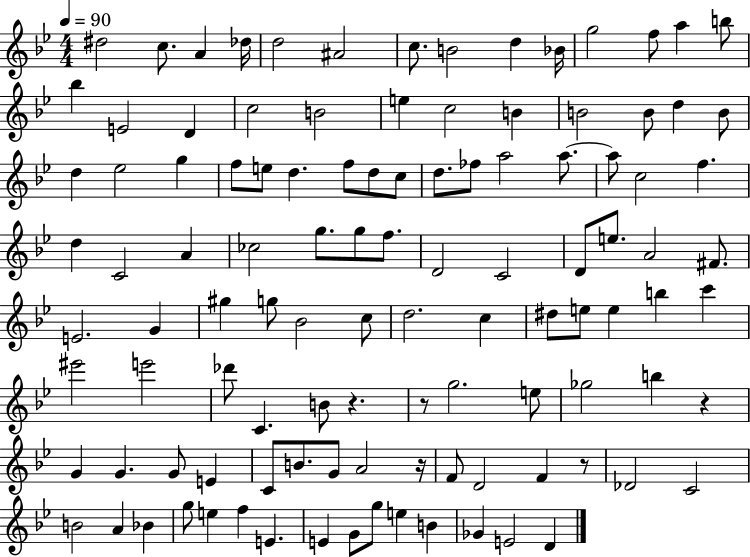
X:1
T:
M:4/4
L:1/8
Q:1/4=90
K:Bb
^d4 c3/2 A2 _d/2 | d4 ^A4 | c3/2 =B4 d2 _B/2 | g4 f a2 =b |
b2 =E4 D2 | c4 =B4 | =e2 c4 =B2 | =B4 =B d2 =B |
d2 e4 g2 | f =e d3 f d c | d3/2 _f a4 a3/2- | a c4 f3 |
d2 C4 A2 | _c4 g3/2 g f3/2 | D4 C4 | D =e3/2 A4 ^F3/2 |
=E6 G2 | ^g2 =g B4 c | d6 c2 | ^d =e =e2 =b2 c'2 |
^e'4 =e'4 | _d' C3 =B z3 | z g6 =e | _g4 =b2 z2 |
G2 G3 G =E2 | C =B3/2 G A4 z/2 | F D4 F2 z | _D4 C4 |
=B4 A2 _B2 | g =e2 f2 =E3 | =E2 G g =e2 =B2 | _G2 =E4 D2 |]